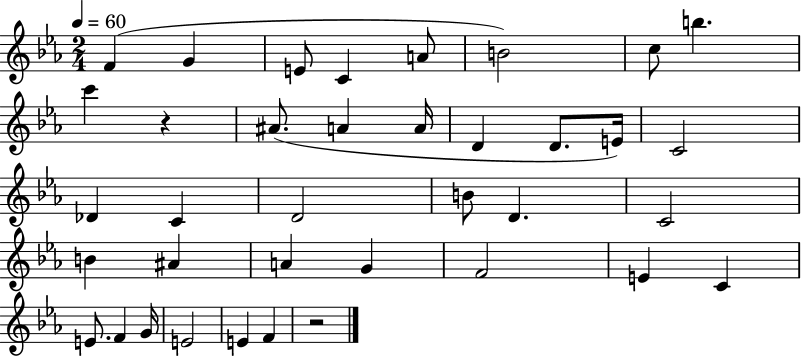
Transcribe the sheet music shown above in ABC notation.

X:1
T:
M:2/4
L:1/8
Q:1/4=60
K:Eb
(F2 G2 | =E C2 =A | =B4) | c =b3 |
c'2 z2 | (^A3/2 =A2 =A/2 | D2 D3/2 =E/2) | C4 |
_D2 C2 | D4 | =B D3 | C4 |
=B2 ^A2 | =A2 G2 | F4 | =E2 C2 |
=E3/2 F2 G/2 | =E4 | =E2 F2 | z4 |]